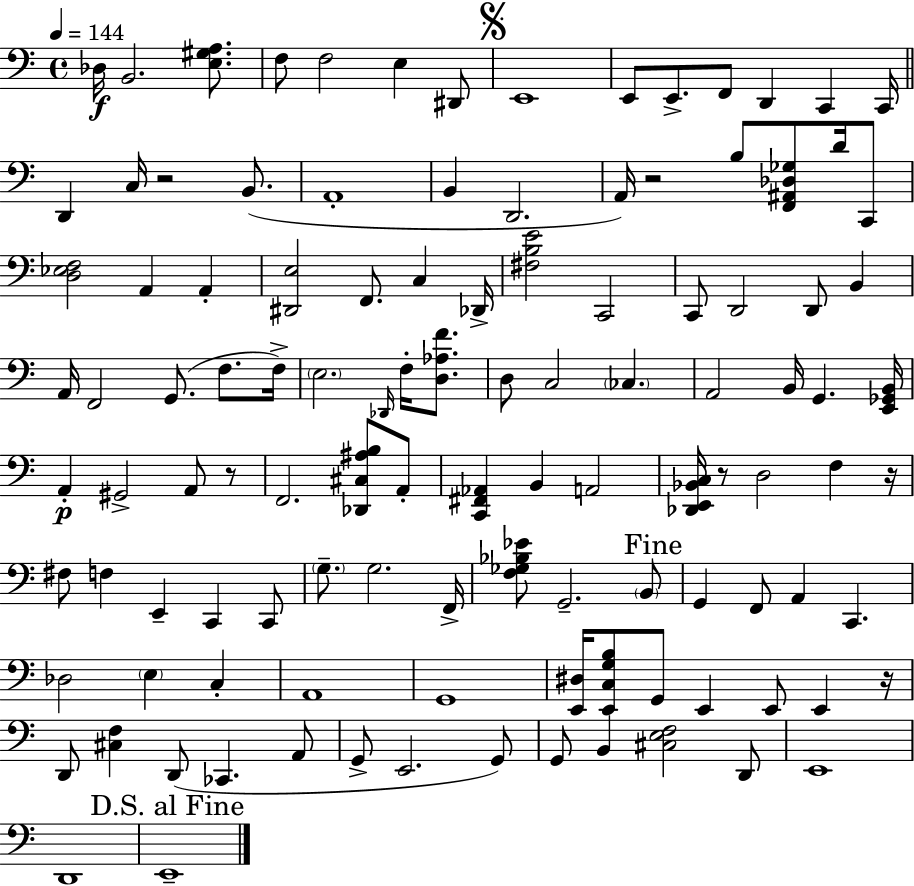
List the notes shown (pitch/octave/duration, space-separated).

Db3/s B2/h. [E3,G#3,A3]/e. F3/e F3/h E3/q D#2/e E2/w E2/e E2/e. F2/e D2/q C2/q C2/s D2/q C3/s R/h B2/e. A2/w B2/q D2/h. A2/s R/h B3/e [F2,A#2,Db3,Gb3]/e D4/s C2/e [D3,Eb3,F3]/h A2/q A2/q [D#2,E3]/h F2/e. C3/q Db2/s [F#3,B3,E4]/h C2/h C2/e D2/h D2/e B2/q A2/s F2/h G2/e. F3/e. F3/s E3/h. {Db2/s} F3/s [D3,Ab3,F4]/e. D3/e C3/h Cb3/q. A2/h B2/s G2/q. [E2,Gb2,B2]/s A2/q G#2/h A2/e R/e F2/h. [Db2,C#3,A#3,B3]/e A2/e [C2,F#2,Ab2]/q B2/q A2/h [Db2,E2,Bb2,C3]/s R/e D3/h F3/q R/s F#3/e F3/q E2/q C2/q C2/e G3/e. G3/h. F2/s [F3,Gb3,Bb3,Eb4]/e G2/h. B2/e G2/q F2/e A2/q C2/q. Db3/h E3/q C3/q A2/w G2/w [E2,D#3]/s [E2,C3,G3,B3]/e G2/e E2/q E2/e E2/q R/s D2/e [C#3,F3]/q D2/e Cb2/q. A2/e G2/e E2/h. G2/e G2/e B2/q [C#3,E3,F3]/h D2/e E2/w D2/w E2/w